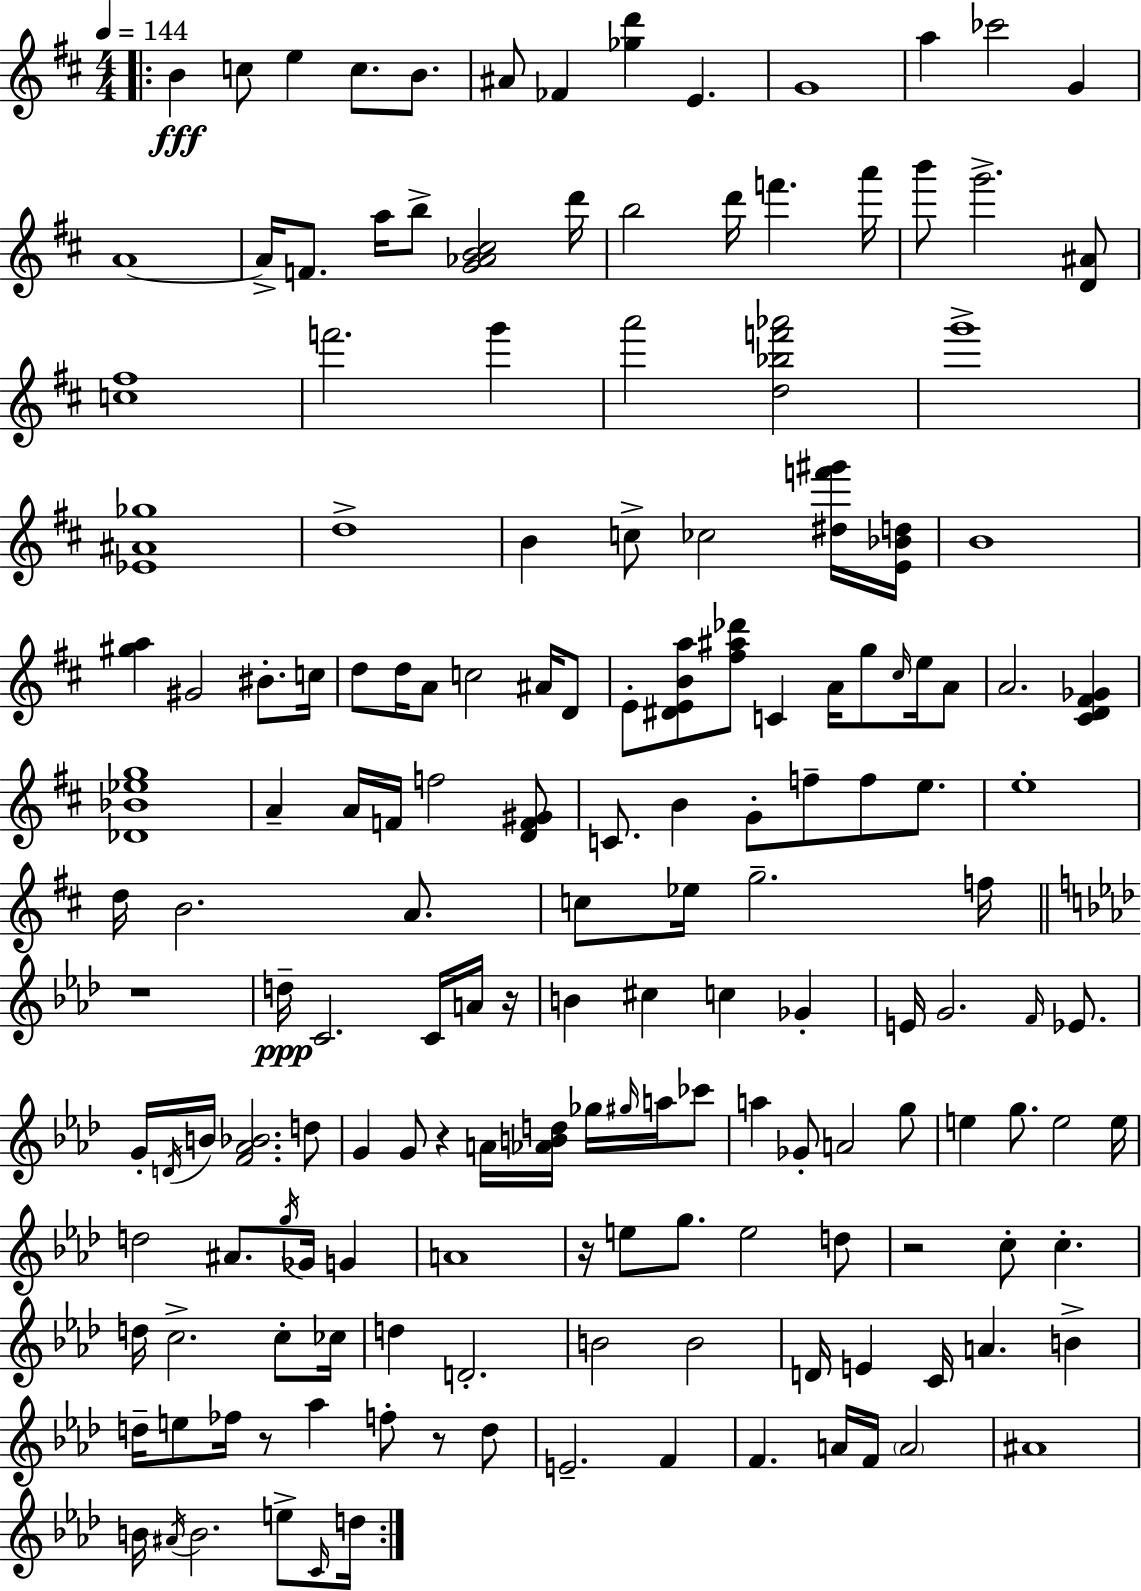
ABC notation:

X:1
T:
M:4/4
L:1/8
Q:1/4=144
K:D
|: !fff!B2 =c e2 =c3/2 B3/2 | ^A _F2 [_gd']2 E3 | G8 | a2 _c'4 G2 |
A8- | !accent!A/2 =F3/2 a/2 !accent!b [G_ABc]4 d'/2 | b4 d'/2 =f'3 a'/2 | b' !accent!g'6 [D^A] |
[=cf]8 | =f'6 g'2 | a'4 [d_b=f'_a']4 | !accent!g'8 |
[_E^A_g]8 | !accent!d8 | B2 !accent!=c _c4 [^d=f'^g']/2 [E_B=d]/2 | B8 |
[^ga]2 ^G4 .^B3/2 =c/2 | d d/2 A =c4 ^A/2 D | .E [^DEBa] [f^a_d'] =C2 =A/2 g {^c/2} e/2 =A | A6 [CDF_G]2 |
[_D_B_eg]8 | !tenuto!A2 A/2 =F/2 =f4 [D=F^G] | =C3/2 B2 .G !tenuto!=f =f e3/2 | .e8 |
d/2 B6 A3/2 | =c _e/2 !tenuto!g6 =f/2 ||
K:Ab
z8 | !ppp!!tenuto!=d/2 C6 C/2 =A/2 z/2 | =B2 ^c2 =c2 ._G2 | =E/2 G6 {F/2} _E3/2 |
.G/2 {/=D/2} =B/2 [FA_B]6 =d | G2 G z2 =A/2 [_A=B=d]/2 _g/2 {^g/2} =a/2 _c' | =a2 ._G =A4 =g | =e2 g3/2 =e4 =e/2 |
=d4 ^A3/2 {/g/2} _G/2 =G2 | =A8 | z/2 =e g3/2 =e4 =d | z4 .c .c3 |
=d/2 !accent!c6 .c _c/2 | =d2 .=D6 | =B4 =B4 | =D/2 =E2 C/2 =A3 !accent!=B2 |
!tenuto!=d/2 =e _f/2 z a2 .=f z =d | !tenuto!=E6 F2 | F3 =A/2 F/2 =A4 | ^A8 |
=B/2 {/^A/2} =B6 !accent!=e {C/2} =d/2 :|